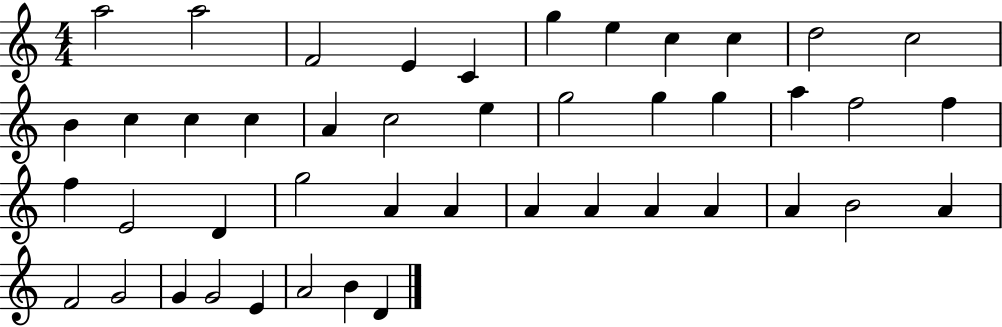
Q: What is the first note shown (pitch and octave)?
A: A5